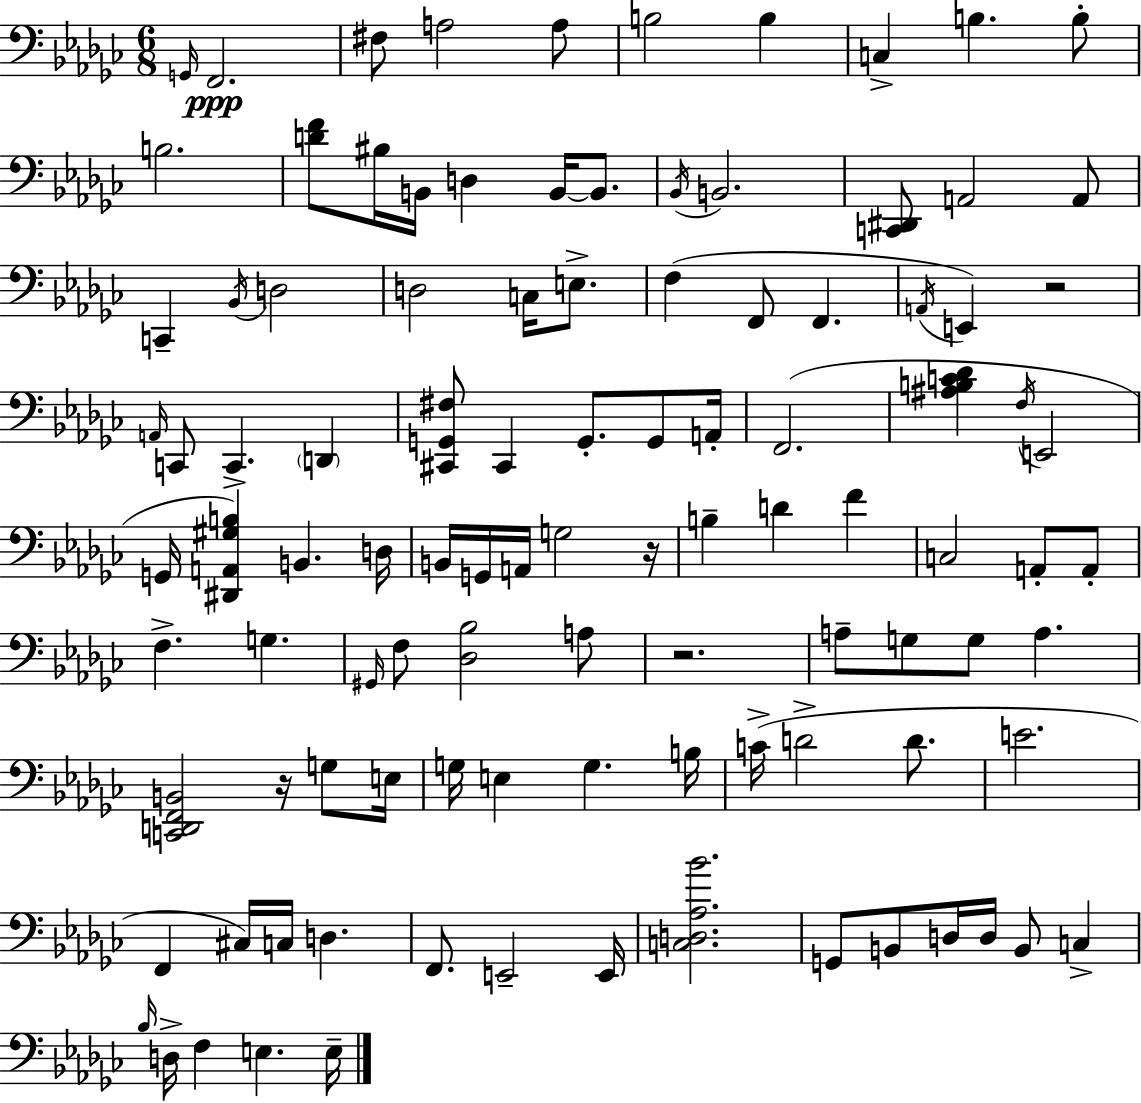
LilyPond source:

{
  \clef bass
  \numericTimeSignature
  \time 6/8
  \key ees \minor
  \grace { g,16 }\ppp f,2. | fis8 a2 a8 | b2 b4 | c4-> b4. b8-. | \break b2. | <d' f'>8 bis16 b,16 d4 b,16~ b,8. | \acciaccatura { bes,16 } b,2. | <c, dis,>8 a,2 a,8 | \break c,4-- \acciaccatura { bes,16 } d2 | d2 c16 e8.-> | f4( f,8 f,4. | \acciaccatura { a,16 } e,4) r2 | \break \grace { a,16 } c,8 c,4.-> \parenthesize d,4 | <cis, g, fis>8 cis,4 g,8.-. g,8 a,16-. | f,2.( | <ais b c' des'>4 \acciaccatura { f16 } e,2 | \break g,16 <dis, a, gis b>4) b,4. d16 | b,16 g,16 a,16 g2 r16 | b4-- d'4 f'4 | c2 a,8-. a,8-. | \break f4.-> g4. | \grace { gis,16 } f8 <des bes>2 a8 | r2. | a8-- g8 g8 a4. | \break <c, d, f, b,>2 r16 g8 e16 | g16 e4 g4. b16 | c'16->( d'2-> d'8. | e'2. | \break f,4 cis16) c16 d4. | f,8. e,2-- e,16 | <c d aes bes'>2. | g,8 b,8 d16 d16 b,8 c4-> | \break \grace { bes16 } d16-> f4 e4. e16-- | \bar "|."
}